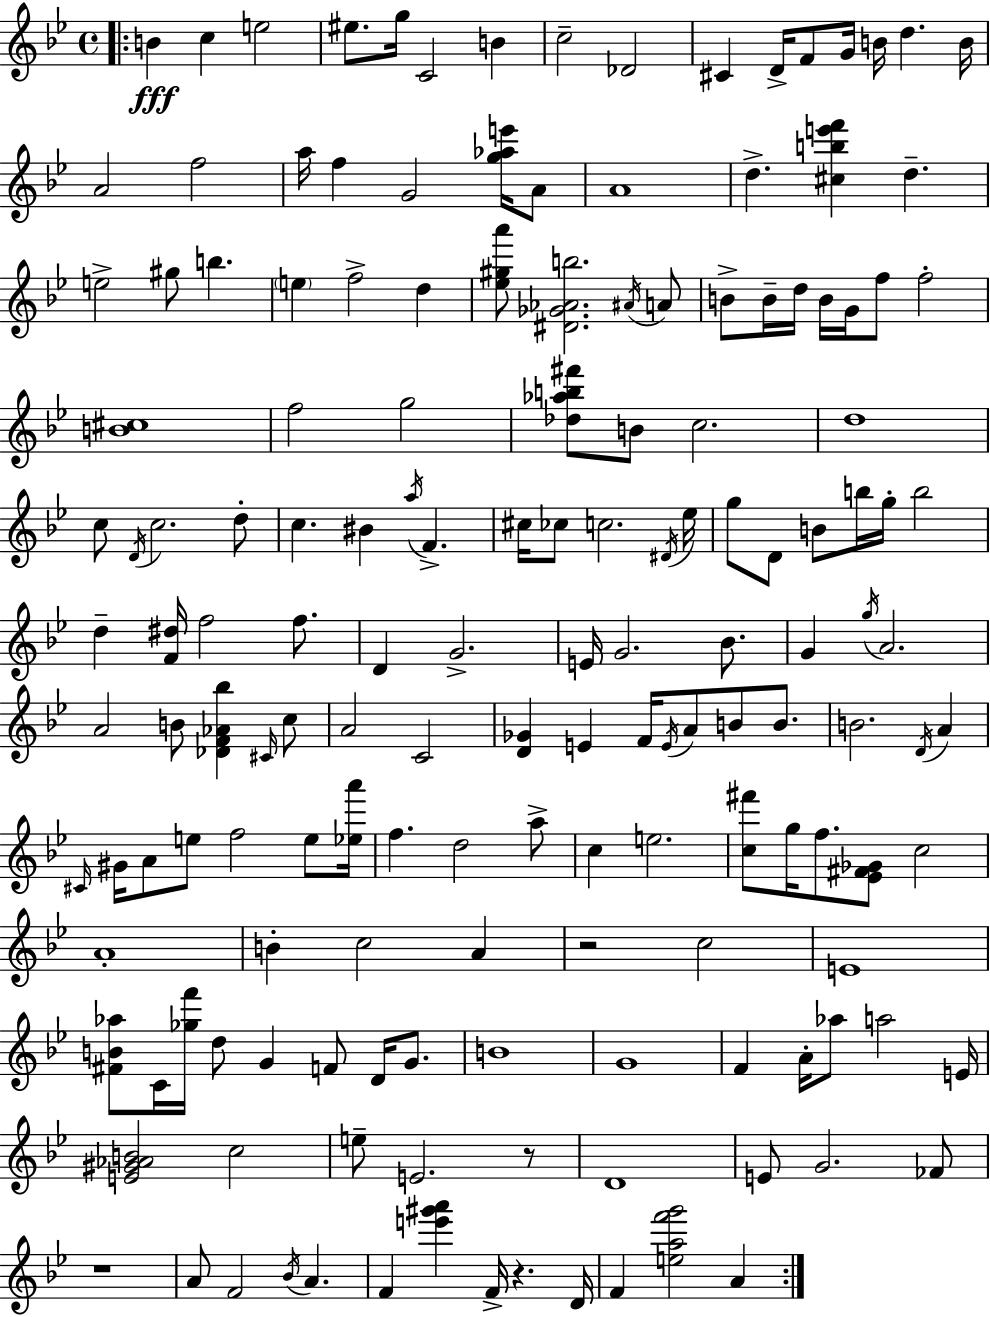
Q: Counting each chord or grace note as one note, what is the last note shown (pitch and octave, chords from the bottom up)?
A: A4